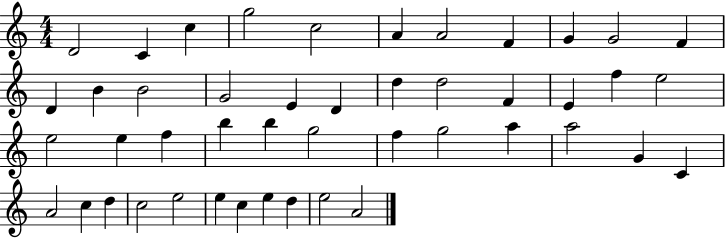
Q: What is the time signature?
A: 4/4